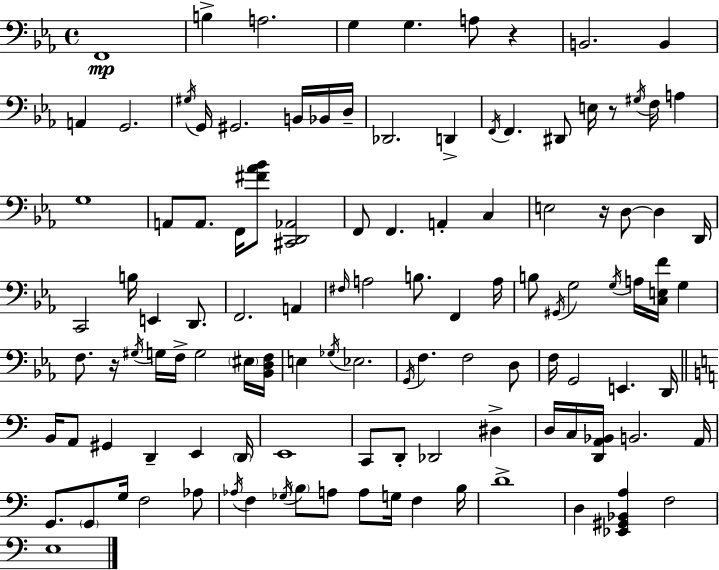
F2/w B3/q A3/h. G3/q G3/q. A3/e R/q B2/h. B2/q A2/q G2/h. {G#3/s} G2/s G#2/h. B2/s Bb2/s D3/s Db2/h. D2/q {F2/s} F2/q. D#2/e E3/s R/e {G#3/s} F3/s A3/q G3/w A2/e A2/e. F2/s [F#4,Ab4,Bb4]/e [C#2,D2,Ab2]/h F2/e F2/q. A2/q C3/q E3/h R/s D3/e D3/q D2/s C2/h B3/s E2/q D2/e. F2/h. A2/q {F#3/s} A3/h B3/e. F2/q A3/s B3/e {G#2/s} G3/h {G3/s} A3/s [C3,E3,F4]/s G3/q F3/e. R/s {G#3/s} G3/s F3/s G3/h E#3/s [Bb2,D3,F3]/s E3/q {Gb3/s} Eb3/h. {G2/s} F3/q. F3/h D3/e F3/s G2/h E2/q. D2/s B2/s A2/e G#2/q D2/q E2/q D2/s E2/w C2/e D2/e Db2/h D#3/q D3/s C3/s [D2,A2,Bb2]/s B2/h. A2/s G2/e. G2/e G3/s F3/h Ab3/e {Ab3/s} F3/q {Gb3/s} B3/e A3/e A3/e G3/s F3/q B3/s D4/w D3/q [Eb2,G#2,Bb2,A3]/q F3/h E3/w